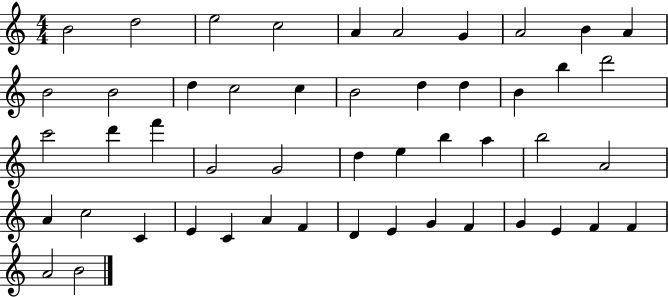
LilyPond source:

{
  \clef treble
  \numericTimeSignature
  \time 4/4
  \key c \major
  b'2 d''2 | e''2 c''2 | a'4 a'2 g'4 | a'2 b'4 a'4 | \break b'2 b'2 | d''4 c''2 c''4 | b'2 d''4 d''4 | b'4 b''4 d'''2 | \break c'''2 d'''4 f'''4 | g'2 g'2 | d''4 e''4 b''4 a''4 | b''2 a'2 | \break a'4 c''2 c'4 | e'4 c'4 a'4 f'4 | d'4 e'4 g'4 f'4 | g'4 e'4 f'4 f'4 | \break a'2 b'2 | \bar "|."
}